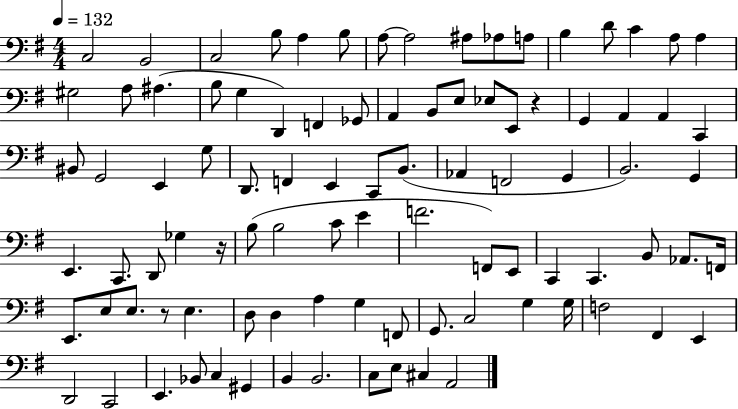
X:1
T:
M:4/4
L:1/8
Q:1/4=132
K:G clef=bass
C,4 B,,4 | C,4 B, A,2 B, | A,- A,4 ^A, _A, =A, | B,2 D C2 A, A,2 |
^G,4 A, (^A,3 | B, G,2 D,,2) =F,,2 _G,, | A,,2 B,, E, _E, =E,, z2 | G,,2 A,,2 A,,2 C,,2 |
^B,, G,,4 E,,2 G, | D,,3/2 =F,,2 E,,2 C,, (B,,3/2 | _A,,2 =F,,4 G,,2 | B,,6) G,,2 |
E,,3 C,,3/2 D,, _G,2 z/2 | (B, B,4 C E2 | =F6 =F,,) E,, | C,,2 C,,3 B,, _A,,3/2 =F,,/2 |
E,,3/2 E, E,3/2 z E,3 | D, D,2 A,2 G,2 =F,, | G,,3/2 C,4 G,2 G,/2 | =F,4 ^F,,2 E,,2 |
D,,4 C,,4 | E,,3 _B,, C,2 ^G,,2 | B,,2 B,,6 | C, E, ^C,2 A,,4 |]